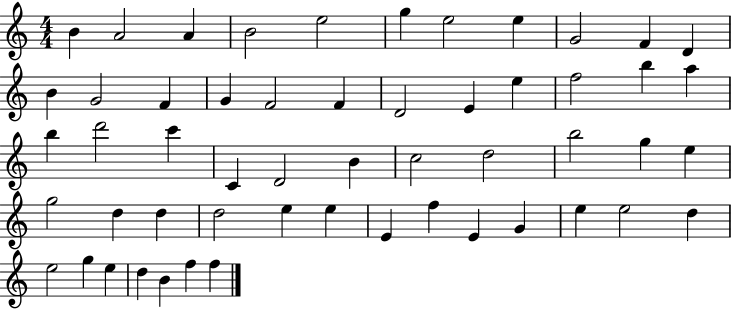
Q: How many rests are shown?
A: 0